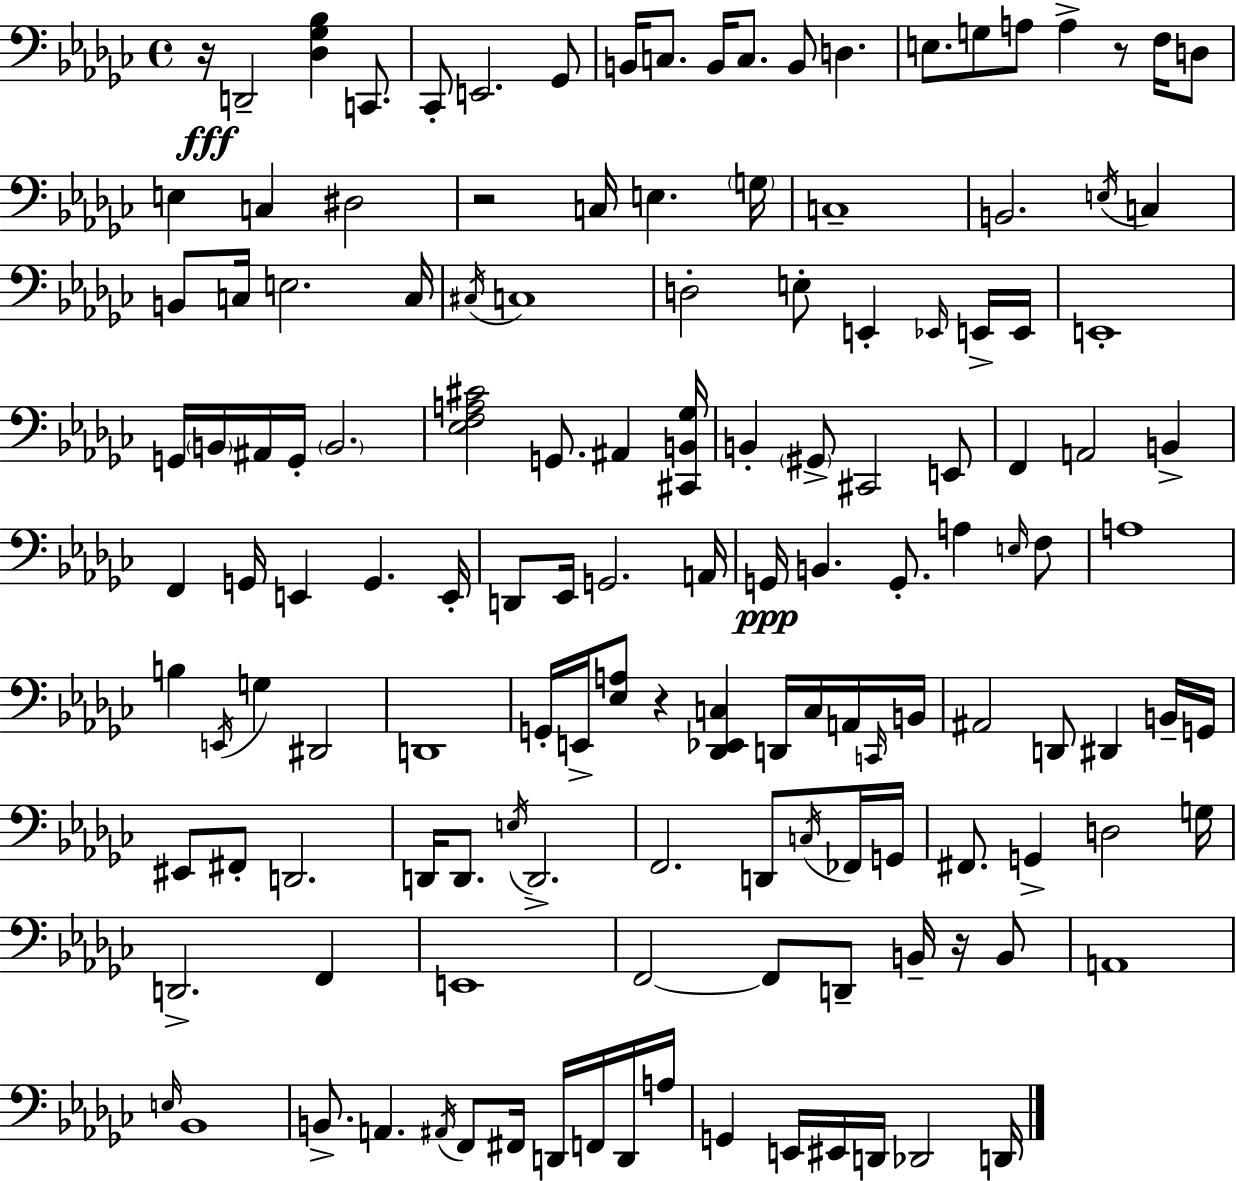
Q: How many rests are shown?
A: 5